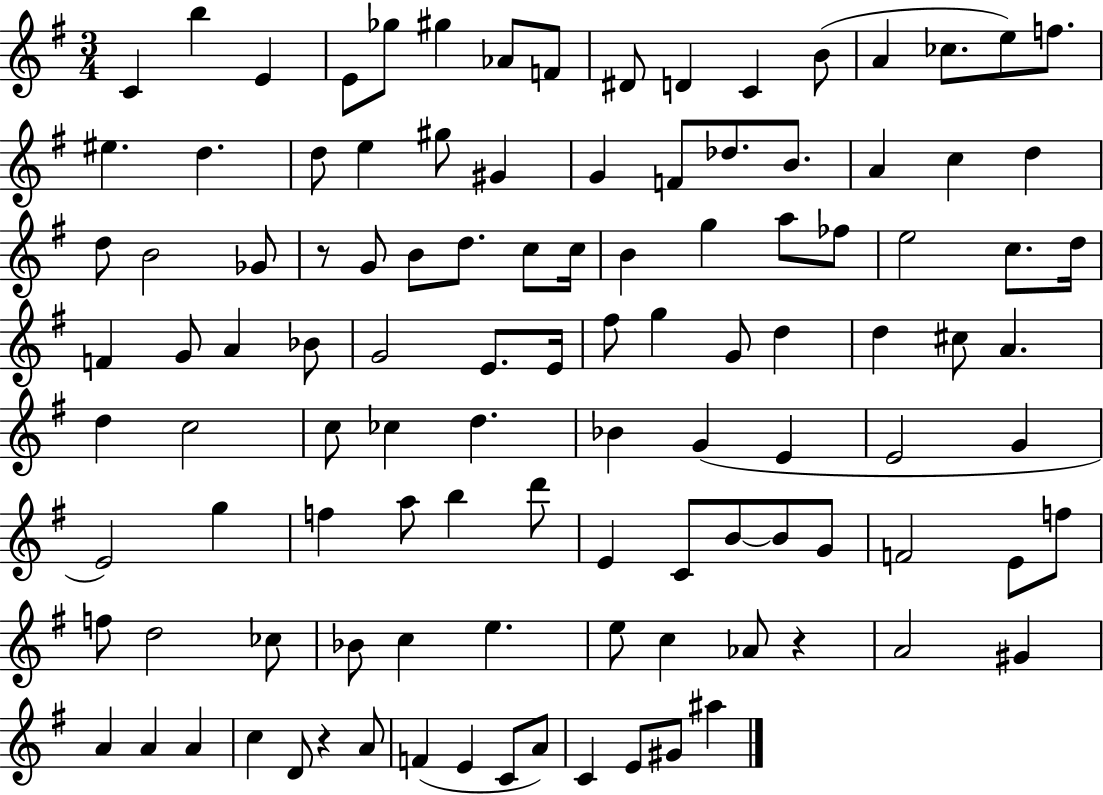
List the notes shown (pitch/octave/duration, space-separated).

C4/q B5/q E4/q E4/e Gb5/e G#5/q Ab4/e F4/e D#4/e D4/q C4/q B4/e A4/q Cb5/e. E5/e F5/e. E#5/q. D5/q. D5/e E5/q G#5/e G#4/q G4/q F4/e Db5/e. B4/e. A4/q C5/q D5/q D5/e B4/h Gb4/e R/e G4/e B4/e D5/e. C5/e C5/s B4/q G5/q A5/e Fb5/e E5/h C5/e. D5/s F4/q G4/e A4/q Bb4/e G4/h E4/e. E4/s F#5/e G5/q G4/e D5/q D5/q C#5/e A4/q. D5/q C5/h C5/e Cb5/q D5/q. Bb4/q G4/q E4/q E4/h G4/q E4/h G5/q F5/q A5/e B5/q D6/e E4/q C4/e B4/e B4/e G4/e F4/h E4/e F5/e F5/e D5/h Cb5/e Bb4/e C5/q E5/q. E5/e C5/q Ab4/e R/q A4/h G#4/q A4/q A4/q A4/q C5/q D4/e R/q A4/e F4/q E4/q C4/e A4/e C4/q E4/e G#4/e A#5/q